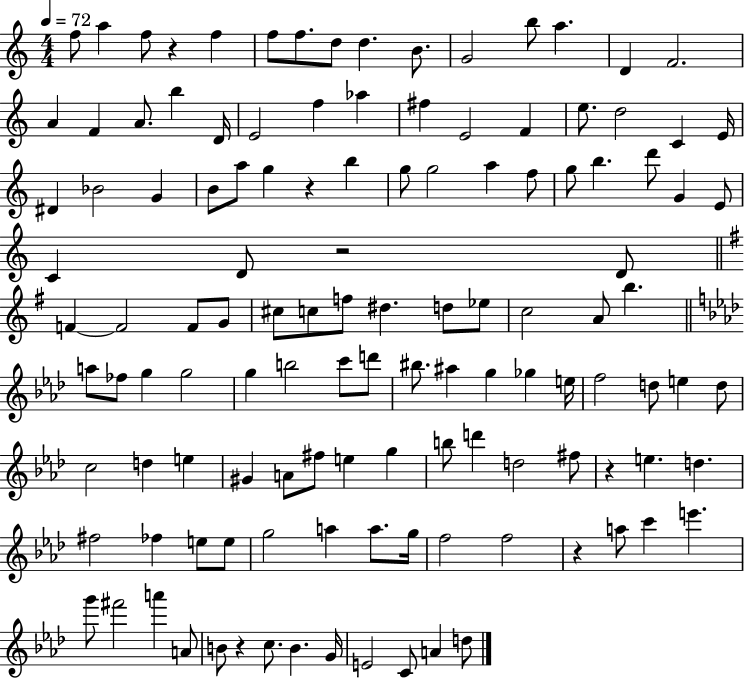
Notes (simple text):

F5/e A5/q F5/e R/q F5/q F5/e F5/e. D5/e D5/q. B4/e. G4/h B5/e A5/q. D4/q F4/h. A4/q F4/q A4/e. B5/q D4/s E4/h F5/q Ab5/q F#5/q E4/h F4/q E5/e. D5/h C4/q E4/s D#4/q Bb4/h G4/q B4/e A5/e G5/q R/q B5/q G5/e G5/h A5/q F5/e G5/e B5/q. D6/e G4/q E4/e C4/q D4/e R/h D4/e F4/q F4/h F4/e G4/e C#5/e C5/e F5/e D#5/q. D5/e Eb5/e C5/h A4/e B5/q. A5/e Fb5/e G5/q G5/h G5/q B5/h C6/e D6/e B#5/e. A#5/q G5/q Gb5/q E5/s F5/h D5/e E5/q D5/e C5/h D5/q E5/q G#4/q A4/e F#5/e E5/q G5/q B5/e D6/q D5/h F#5/e R/q E5/q. D5/q. F#5/h Fb5/q E5/e E5/e G5/h A5/q A5/e. G5/s F5/h F5/h R/q A5/e C6/q E6/q. G6/e F#6/h A6/q A4/e B4/e R/q C5/e. B4/q. G4/s E4/h C4/e A4/q D5/e